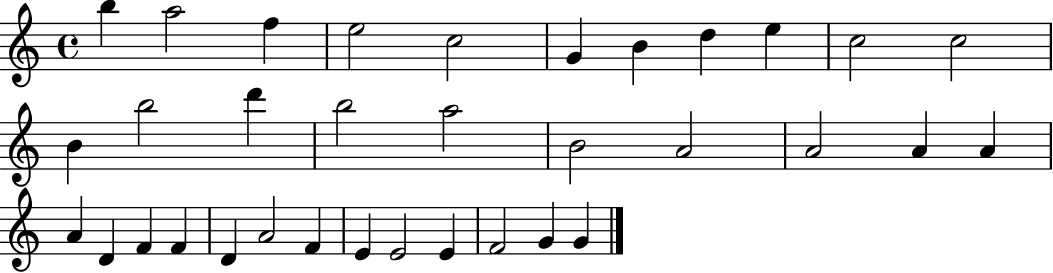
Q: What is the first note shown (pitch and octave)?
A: B5